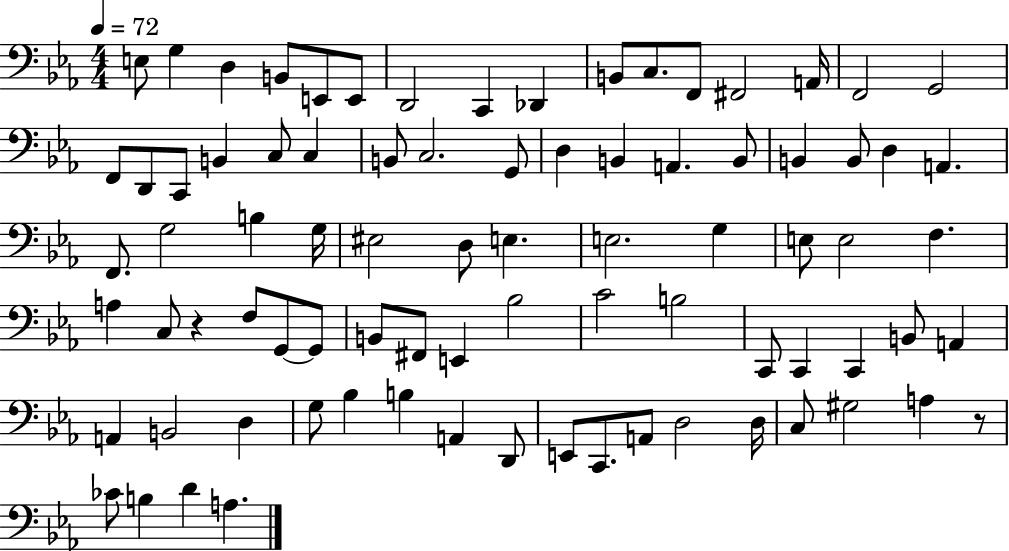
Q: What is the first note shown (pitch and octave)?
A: E3